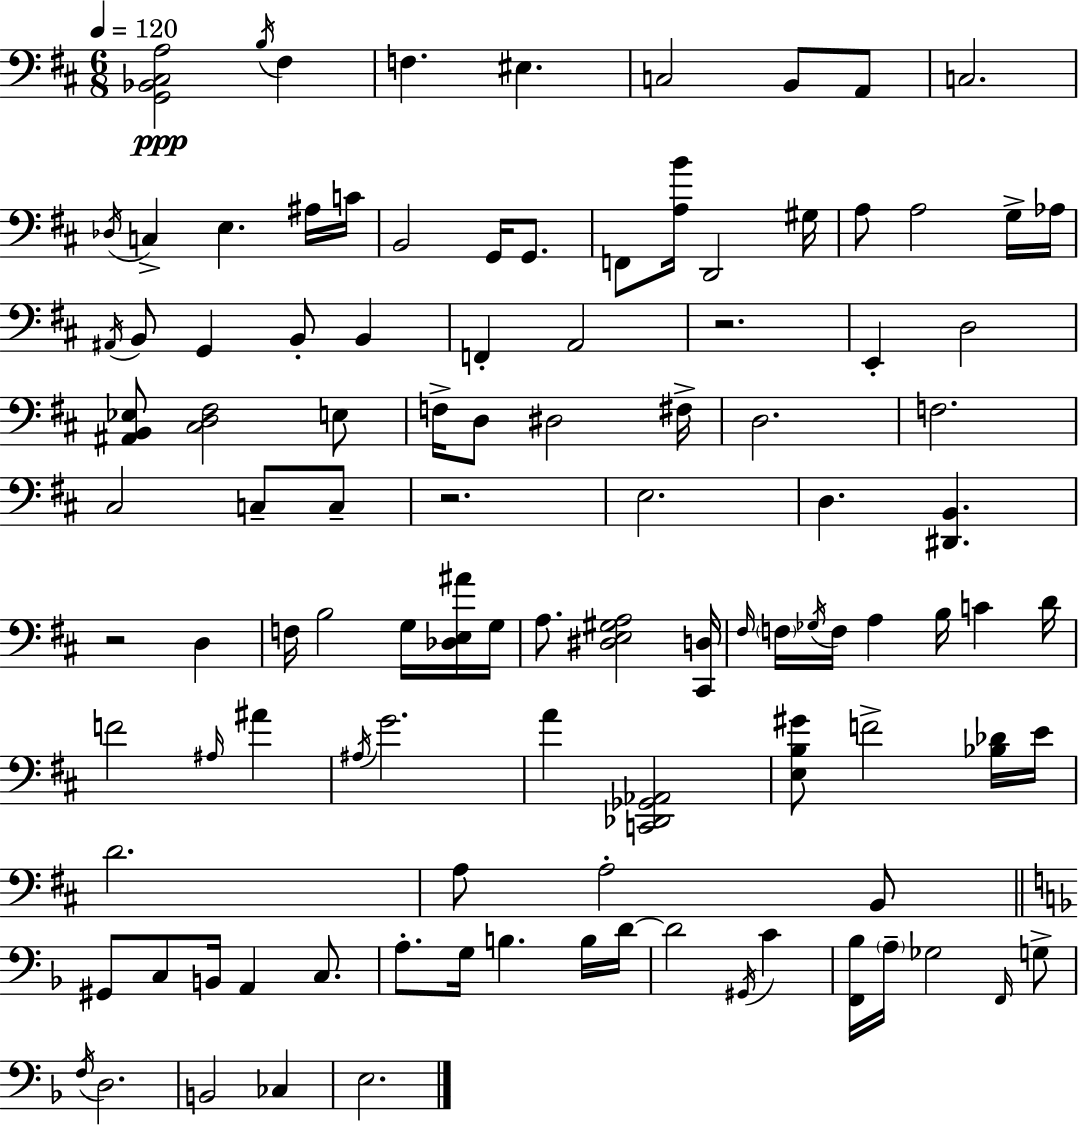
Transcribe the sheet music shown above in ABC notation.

X:1
T:
M:6/8
L:1/8
Q:1/4=120
K:D clef=bass
!ppp![G,,_B,,C,A,]4 {/=B,/2} F,2 | =F,3 ^E,3 | =C,4 B,, A,, | =C,6 |
{/_D,/2} !accent!=C,2 E,3 ^A,/2 =C/2 | B,,4 G,,/2 G,,3/2 | =F,, [A,B]/2 D,,4 ^G,/2 | A, A,4 !accent!G,/2 _A,/2 |
{/^A,,/2} B,, G,,2 .B,, B,,2 | .=F,,2 A,,4 | z6 | .E,,2 D,4 |
[^A,,B,,_E,] [C,D,F,]4 =E, | !accent!=F,/2 D, ^D,4 !accent!^F,/2 | D,6 | =F,6 |
C,4 !tenuto!=C, !tenuto!=C, | z6 | E,6 | D,3 [^D,,B,,]3 |
z4 D,2 | =F,/2 B,4 G,/2 [_D,E,^A]/2 G,/2 | A,3/2 [^D,E,^G,A,]4 [C,,=D,]/2 | {F,/2} =F,/2 {/_G,/2} =F,/2 A,2 B,/2 =C2 D/2 |
=F4 {^A,/2} ^A2 | {/^A,/2} G6 | A2 [=C,,_D,,_G,,_A,,]4 | [E,B,^G] !accent!=F4 [_B,_D]/2 E/2 |
D6 | A, .A,4 B,, ||
K:Dm clef=bass
^G,, C, =B,,/2 A,,2 C,3/2 | .A,3/2 G,/2 =B,3 =B,/2 D/2- | D4 {/^G,,/2} C2 | [F,,B,]/2 !tenuto!A,/2 _G,4 {F,,/2} !accent!=G, |
{/F,/2} D,6 | =B,,4 _C,2 | E,6 |]